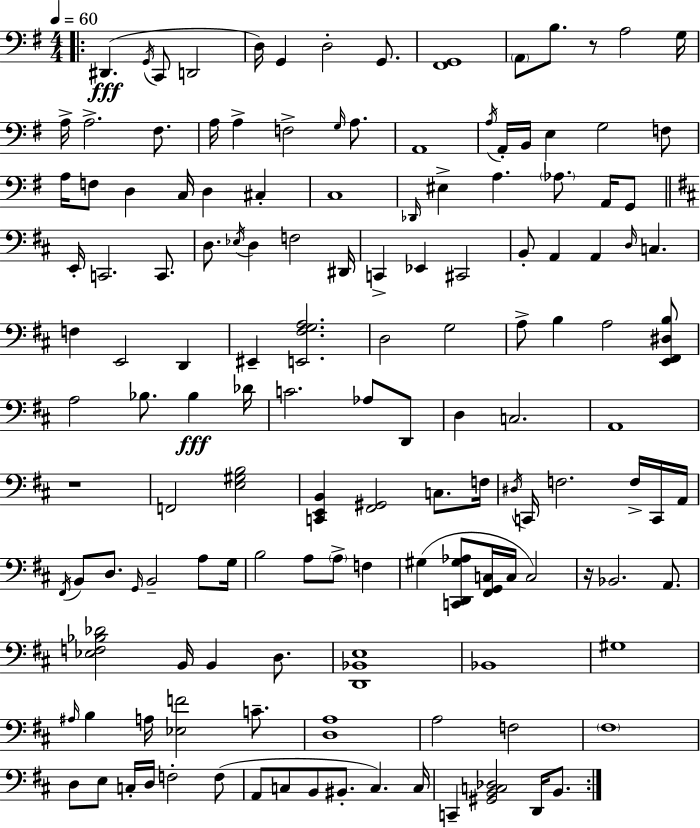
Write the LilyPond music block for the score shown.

{
  \clef bass
  \numericTimeSignature
  \time 4/4
  \key e \minor
  \tempo 4 = 60
  \repeat volta 2 { \bar ".|:" dis,4.(\fff \acciaccatura { g,16 } c,8 d,2 | d16) g,4 d2-. g,8. | <fis, g,>1 | \parenthesize a,8 b8. r8 a2 g16 | \break a16-> a2.-> fis8. | a16 a4-> f2-> \grace { g16 } a8. | a,1 | \acciaccatura { a16 } a,16-. b,16 e4 g2 f8 | \break a16 f8 d4 c16 d4 cis4-. | c1 | \grace { des,16 } eis4-> a4. \parenthesize aes8. a,16 g,8 | \bar "||" \break \key d \major e,16-. c,2. c,8. | d8. \acciaccatura { ees16 } d4 f2 dis,16 | c,4-> ees,4 cis,2 | b,8-. a,4 a,4 \grace { d16 } c4. | \break f4 e,2 d,4 | eis,4-- <e, fis g a>2. | d2 g2 | a8-> b4 a2 <e, fis, dis b>8 | \break a2 bes8. bes4\fff des'16 | c'2. aes8 d,8 | d4 c2. | a,1 | \break r1 | f,2 <e gis b>2 | <c, e, b,>4 <fis, gis,>2 c8. f16 | \acciaccatura { dis16 } c,16 f2. f16-> c,16 a,16 | \break \acciaccatura { fis,16 } b,8 d8. \grace { g,16 } b,2-- a8 g16 | b2 a8 \parenthesize a8-> f4 | gis4( <c, d, gis aes>8 <fis, g, c>16 c16 c2) | r16 bes,2. a,8. | \break <ees f bes des'>2 b,16 b,4 d8. | <d, bes, e>1 | bes,1 | gis1 | \break \grace { ais16 } b4 a16 <ees f'>2 c'8.-- | <d a>1 | a2 f2 | \parenthesize fis1 | \break d8 e8 c16-. d16 f2-. f8( | a,8 c8 b,8 bis,8.-. c4.) c16 | c,4-- <gis, b, c des>2 d,16 b,8. | }
}